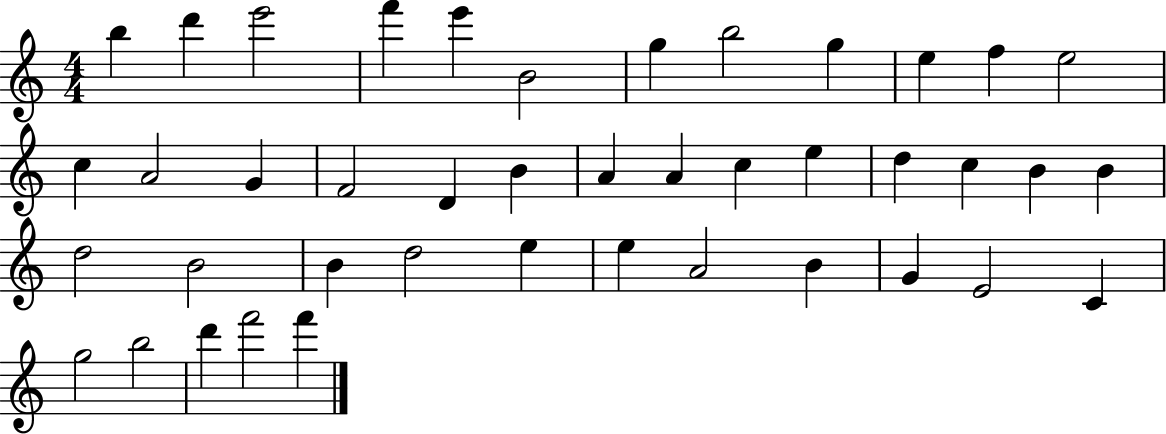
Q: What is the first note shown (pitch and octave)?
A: B5